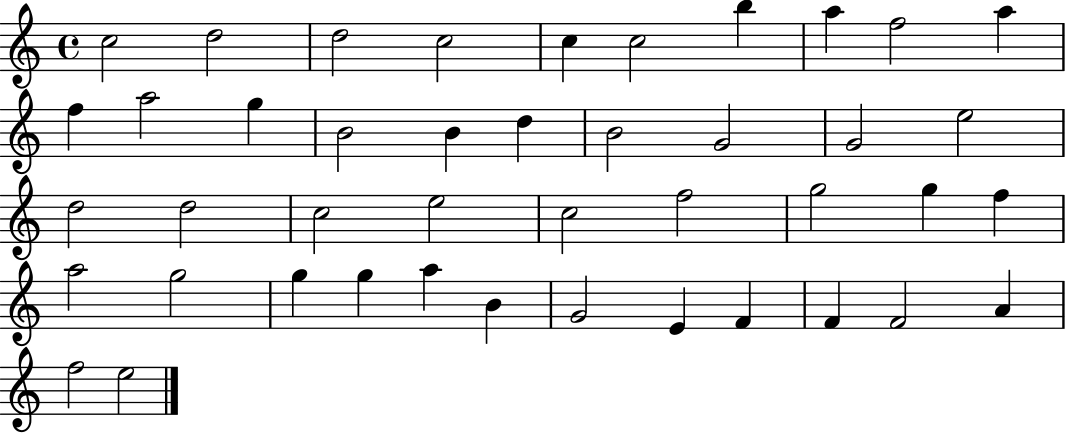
X:1
T:
M:C
L:1/8
K:C
c4 d4 | d4 c4 | c2 c4 b2 | a2 f4 a2 |
f2 a4 g2 | B4 B2 d2 | B4 G4 | G4 e4 |
d4 d4 | c4 e4 | c4 f4 | g4 g2 f2 |
a4 g4 | g2 g2 a2 B2 | G4 E2 F2 | F2 F4 A2 |
f4 e4 |]